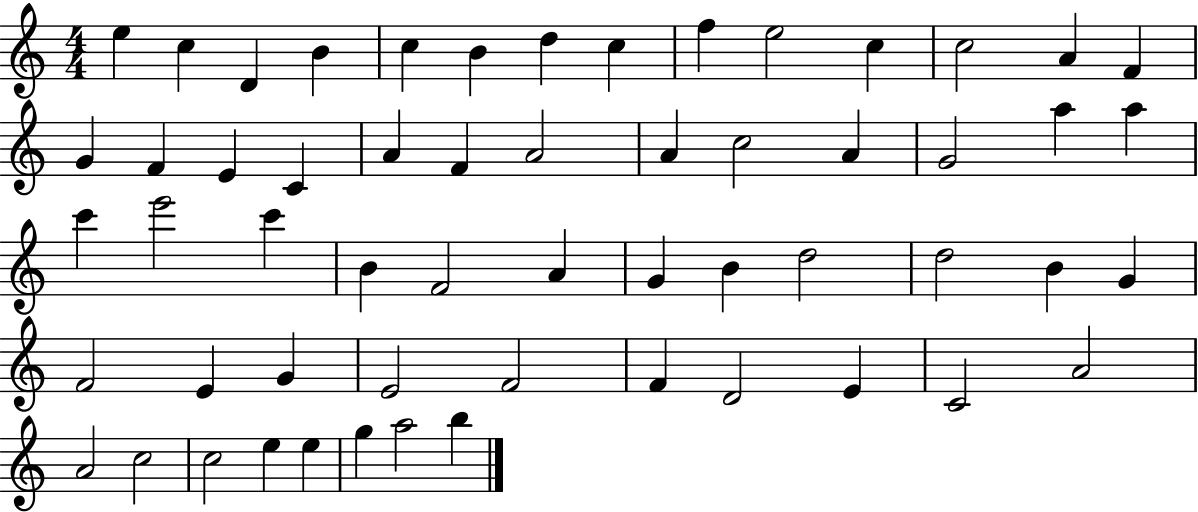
X:1
T:
M:4/4
L:1/8
K:C
e2 c2 D2 B2 | c2 B2 d2 c2 | f2 e4 c2 | c4 A2 F2 |
G2 F2 E2 C2 | A2 F2 A4 | A2 c4 A2 | G4 a2 a2 |
c'2 e'4 c'2 | B2 F4 A2 | G2 B2 d4 | d4 B2 G2 |
F4 E2 G2 | E4 F4 | F2 D4 E2 | C4 A4 |
A4 c4 | c4 e2 e2 | g2 a4 b2 |]